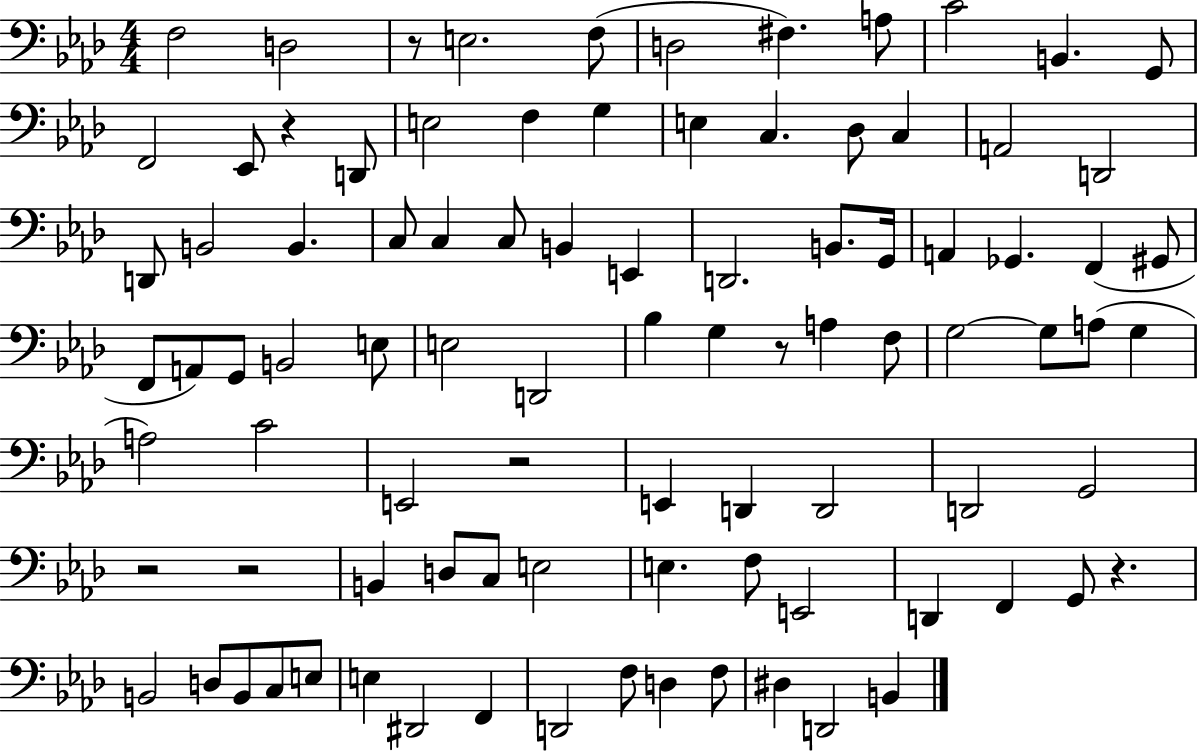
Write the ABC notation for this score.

X:1
T:
M:4/4
L:1/8
K:Ab clef=bass
F,4 =D,4 | z =E,6 (F, | =D,4 ^F,3) =A, | C4 =B,,3 G,, |
F,,4 E,, z2 =D,, | =E,4 F,2 G,2 | =E,2 C,3 D, C,2 | =A,,4 =D,,4 |
=D,, =B,,4 =B,,3 | C, C,2 C, =B,,2 =E,,2 | =D,,6 =B,,3/2 G,,/2 | =A,,2 _G,,3 (F,,2 ^G,, |
F,, =A,,) G,, =B,,4 =E, | =E,4 =D,,4 | B,2 G,2 z =A,2 F, | G,4- G, (=A, G,2 |
=A,4) C4 | =E,,4 z4 | =E,,2 =D,,2 =D,,4 | =D,,4 G,,4 |
z4 z4 | =B,,2 =D, C, =E,4 | =E,3 F, =E,,4 | =D,,2 F,,2 G,, z3 |
=B,,4 =D, =B,, C, =E, | =E,2 ^D,,4 F,,2 | =D,,4 F, =D,2 F, | ^D,2 =D,,4 =B,,2 |]